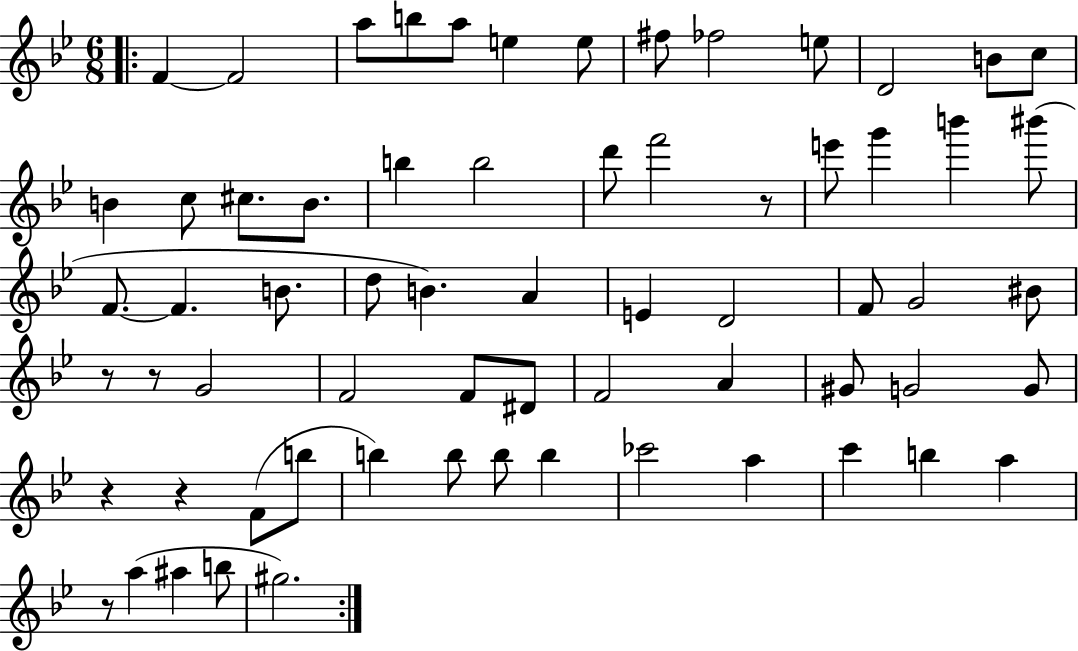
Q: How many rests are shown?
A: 6